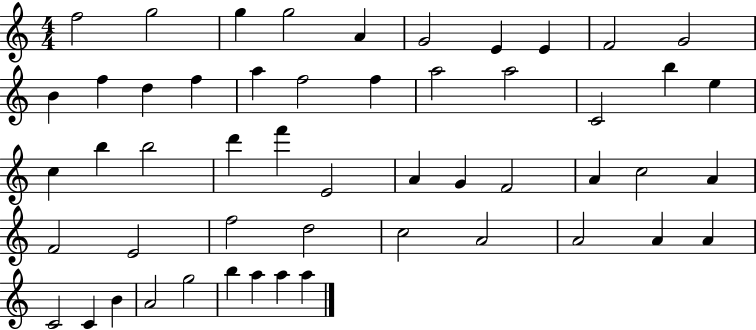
X:1
T:
M:4/4
L:1/8
K:C
f4 g4 | g2 g4 A2 | G4 E2 E2 | F4 G4 |
B2 f2 d2 f2 | a2 f4 f2 | a4 a4 | C4 b2 e2 |
c2 b2 b4 | d'2 f'2 E4 | A2 G2 F4 | A2 c4 A2 |
F4 E4 | f4 d4 | c4 A4 | A4 A2 A2 |
C4 C2 B2 | A4 g4 | b2 a2 a2 a2 |]